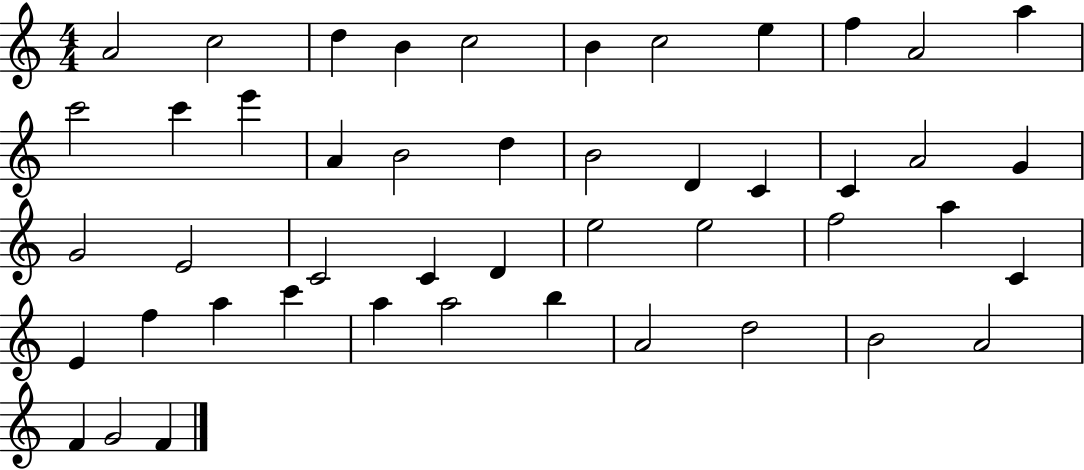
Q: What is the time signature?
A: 4/4